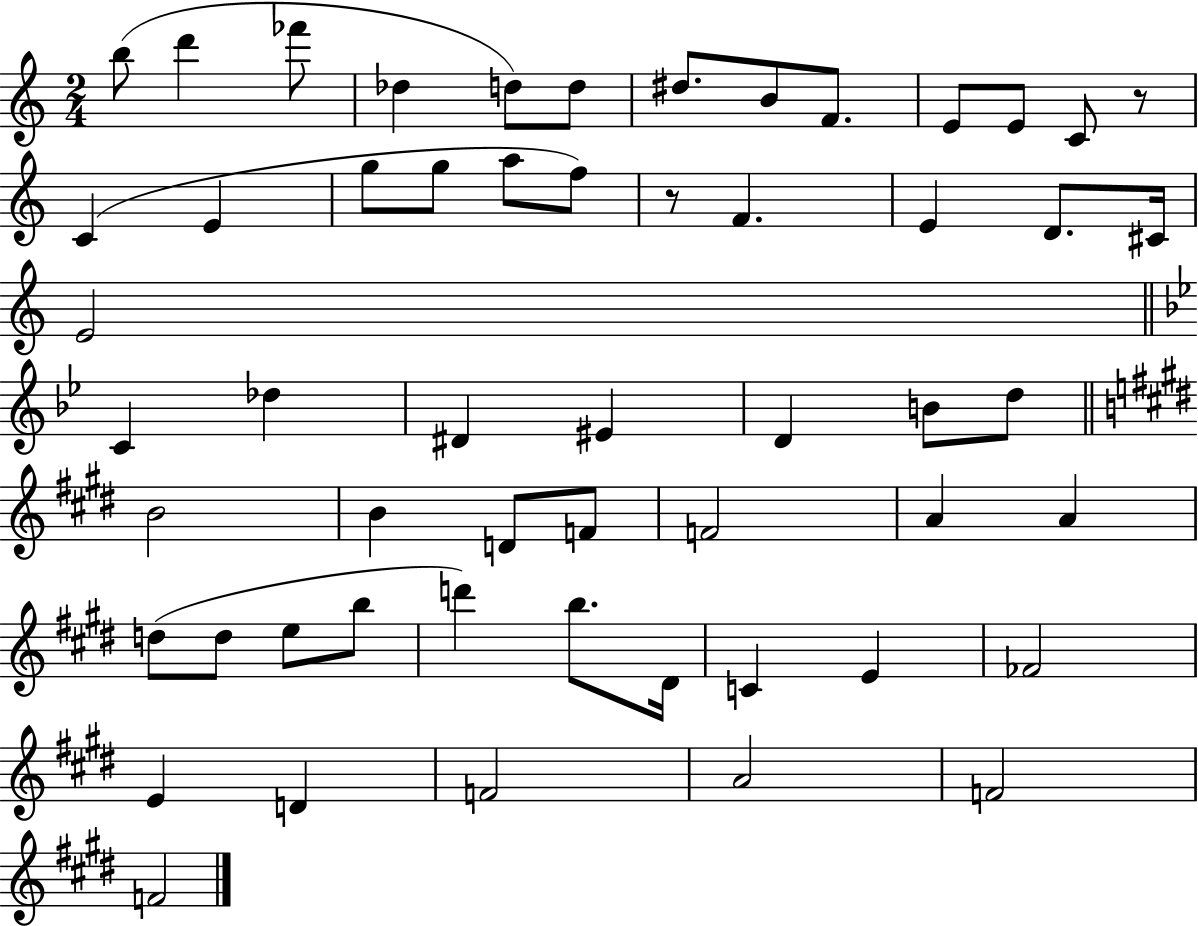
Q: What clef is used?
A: treble